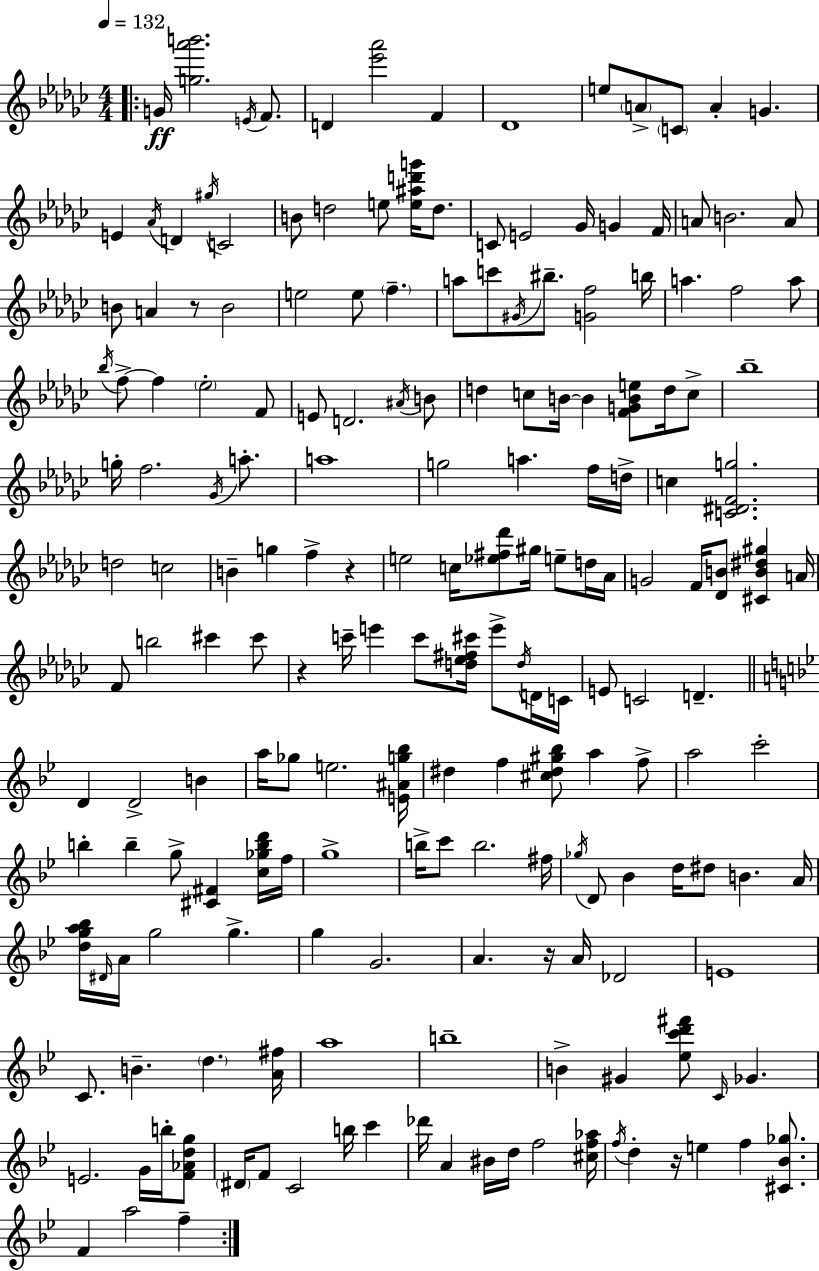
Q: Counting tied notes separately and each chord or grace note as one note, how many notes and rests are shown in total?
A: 188